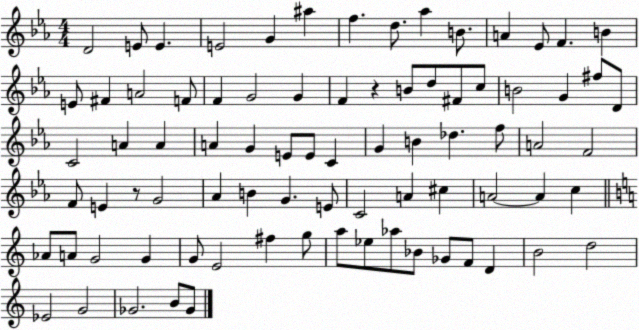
X:1
T:
M:4/4
L:1/8
K:Eb
D4 =E =E3 | =E4 G2 ^a2 | f3 d3/2 a2 =B3/2 | =A2 E F3 =B2 |
=E ^F2 =A4 =F | F2 G4 G2 | F2 z2 =B d ^F c | =B4 G2 ^f D |
C4 =A2 =A2 | =A2 G2 =E =E C2 | G2 =B2 _d3 f | =A4 F4 |
F =E2 z G4 | A2 =B2 G3 =E | C4 =A2 ^c2 | =A4- =A2 c2 ||
K:Am
_A =A G4 G2 | G E4 ^f2 g | a _e _a _B _G F D2 | B4 d4 |
_E4 G4 | _G6 B _G |]